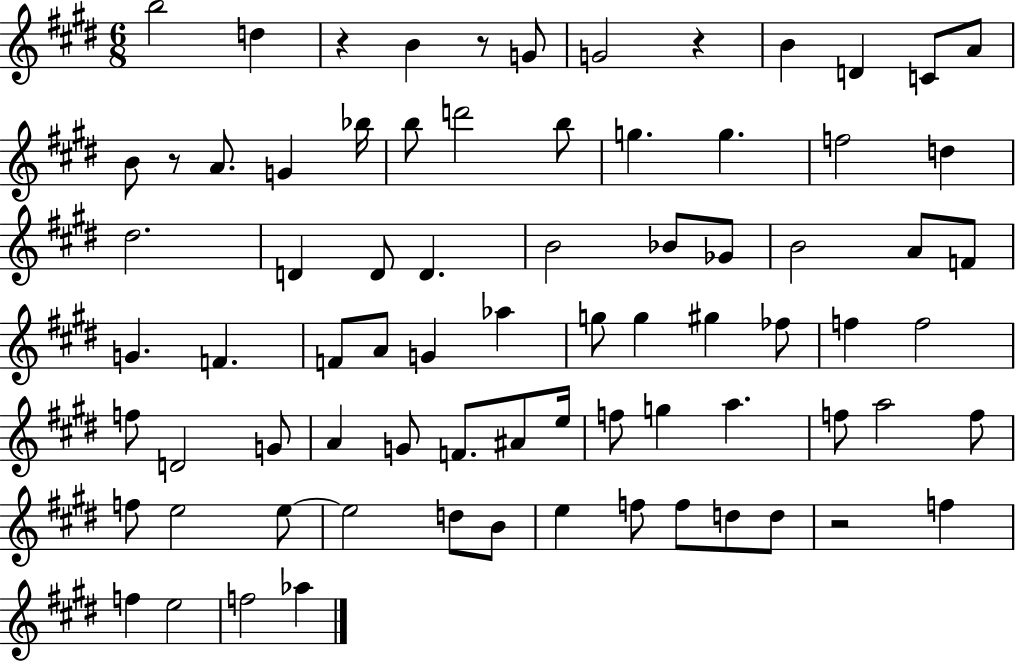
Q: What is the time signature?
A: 6/8